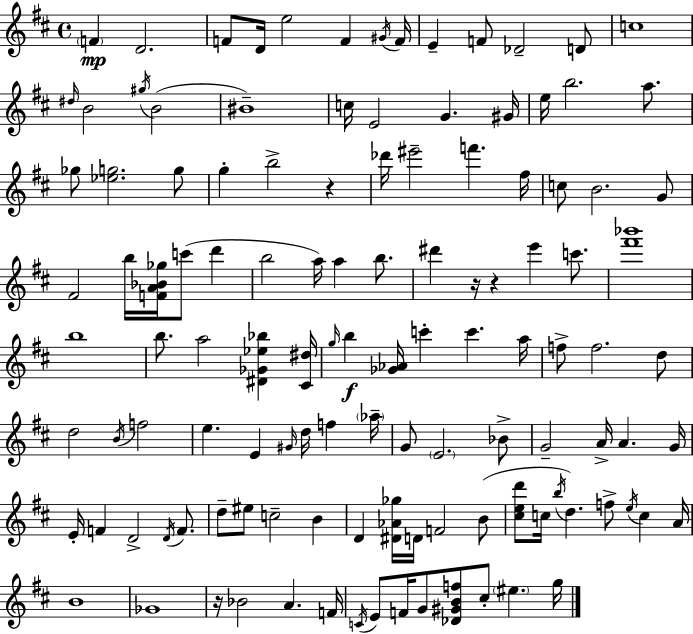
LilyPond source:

{
  \clef treble
  \time 4/4
  \defaultTimeSignature
  \key d \major
  \parenthesize f'4\mp d'2. | f'8 d'16 e''2 f'4 \acciaccatura { gis'16 } f'16 | e'4-- f'8 des'2-- d'8 | c''1 | \break \grace { dis''16 } b'2 \acciaccatura { gis''16 }( b'2 | bis'1--) | c''16 e'2 g'4. gis'16 | e''16 b''2. a''8. | \break ges''8 <ees'' g''>2. g''8 | g''4-. b''2-> r4 | des'''16 eis'''2-- f'''4. fis''16 | c''8 b'2. g'8 | \break fis'2 b''16 <f' a' bes' ges''>16 c'''8( d'''4 | b''2 a''16) a''4 b''8. | dis'''4 r16 r4 e'''4 c'''8. | <fis''' bes'''>1 | \break b''1 | b''8. a''2 <dis' ges' ees'' bes''>4 <cis' dis''>16 | \grace { g''16 } b''4\f <ges' aes'>16 c'''4-. c'''4. a''16 | f''8-> f''2. d''8 | \break d''2 \acciaccatura { b'16 } f''2 | e''4. e'4 \grace { gis'16 } d''16 f''4 \parenthesize aes''16-- | g'8 \parenthesize e'2. bes'8-> | g'2-- a'16-> a'4. g'16 | \break e'16-. f'4 d'2-> \acciaccatura { d'16 } f'8. | d''8-- eis''8 c''2-- b'4 | d'4 <dis' aes' ges''>16 d'16 f'2 b'8( | <cis'' e'' d'''>8 c''16 \acciaccatura { b''16 } d''4.) f''8-> \acciaccatura { e''16 } c''4 a'16 | \break b'1 | ges'1 | r16 bes'2 a'4. f'16 | \acciaccatura { c'16 } e'8 f'16 g'8 <des' gis' b' f''>8 cis''8-. \parenthesize eis''4. g''16 | \break \bar "|."
}